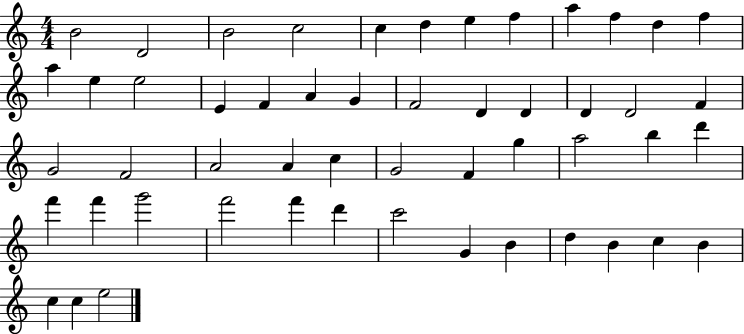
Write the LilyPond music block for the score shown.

{
  \clef treble
  \numericTimeSignature
  \time 4/4
  \key c \major
  b'2 d'2 | b'2 c''2 | c''4 d''4 e''4 f''4 | a''4 f''4 d''4 f''4 | \break a''4 e''4 e''2 | e'4 f'4 a'4 g'4 | f'2 d'4 d'4 | d'4 d'2 f'4 | \break g'2 f'2 | a'2 a'4 c''4 | g'2 f'4 g''4 | a''2 b''4 d'''4 | \break f'''4 f'''4 g'''2 | f'''2 f'''4 d'''4 | c'''2 g'4 b'4 | d''4 b'4 c''4 b'4 | \break c''4 c''4 e''2 | \bar "|."
}